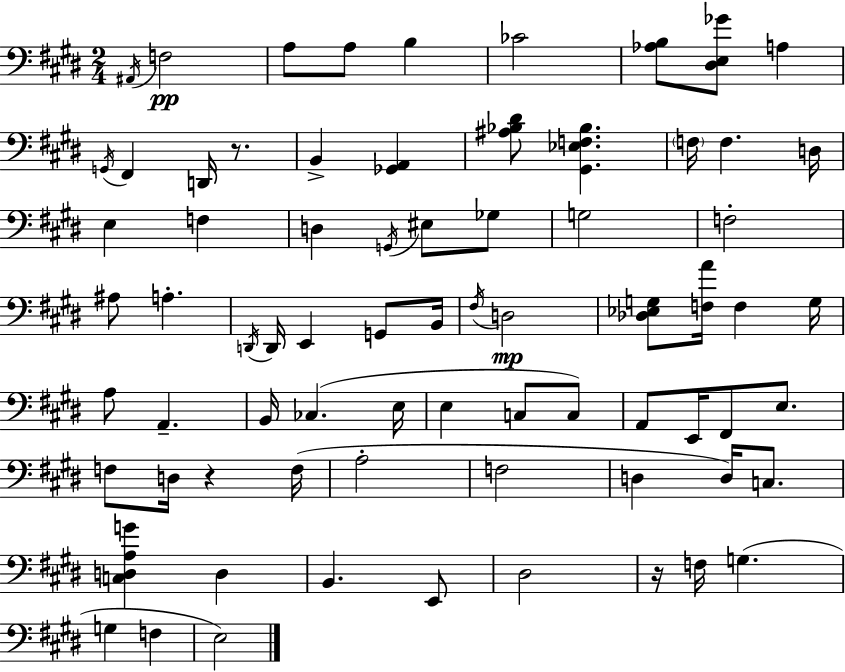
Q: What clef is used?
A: bass